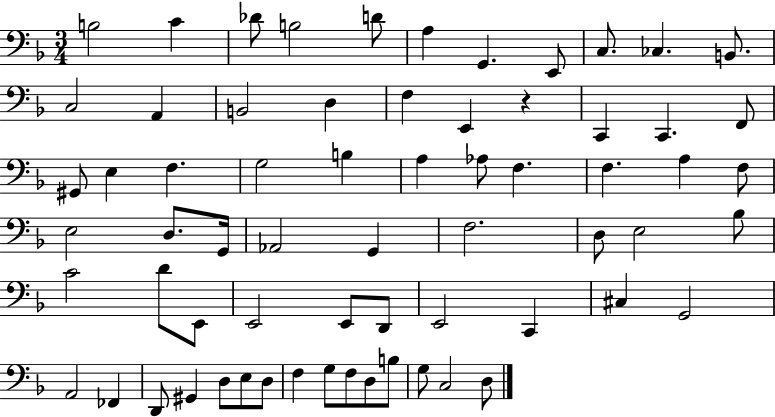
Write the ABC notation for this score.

X:1
T:
M:3/4
L:1/8
K:F clef=bass
=B,4 C2 | _D =B,4 =D | A,2 G,,3 E,, | C,3/2 _C,3 =B,,3/2 |
C,4 A,,2 | =B,,4 D,2 | F,2 E,,2 z2 | C,,2 C,,3 F,, |
^G,, E,2 F,3 | G,4 =B,2 | A,2 _A, F,3 | F,3 A,2 F, |
E,4 D,3/2 G,,/2 | _A,,4 G,,2 | F,6 | D, E,4 B, |
C4 D E,, | E,,4 E,, D,, | E,,4 C,,2 | ^C,2 G,,4 |
A,,4 _F,,2 | D,, ^G,,2 D, E, D, | F,2 G, F, D, =B, | G, C,4 D, |]